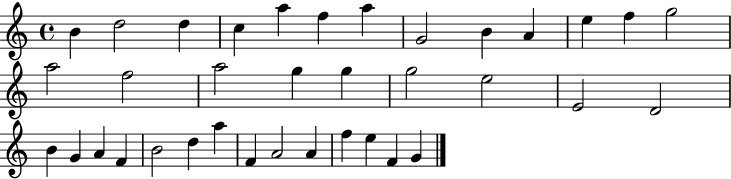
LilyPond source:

{
  \clef treble
  \time 4/4
  \defaultTimeSignature
  \key c \major
  b'4 d''2 d''4 | c''4 a''4 f''4 a''4 | g'2 b'4 a'4 | e''4 f''4 g''2 | \break a''2 f''2 | a''2 g''4 g''4 | g''2 e''2 | e'2 d'2 | \break b'4 g'4 a'4 f'4 | b'2 d''4 a''4 | f'4 a'2 a'4 | f''4 e''4 f'4 g'4 | \break \bar "|."
}